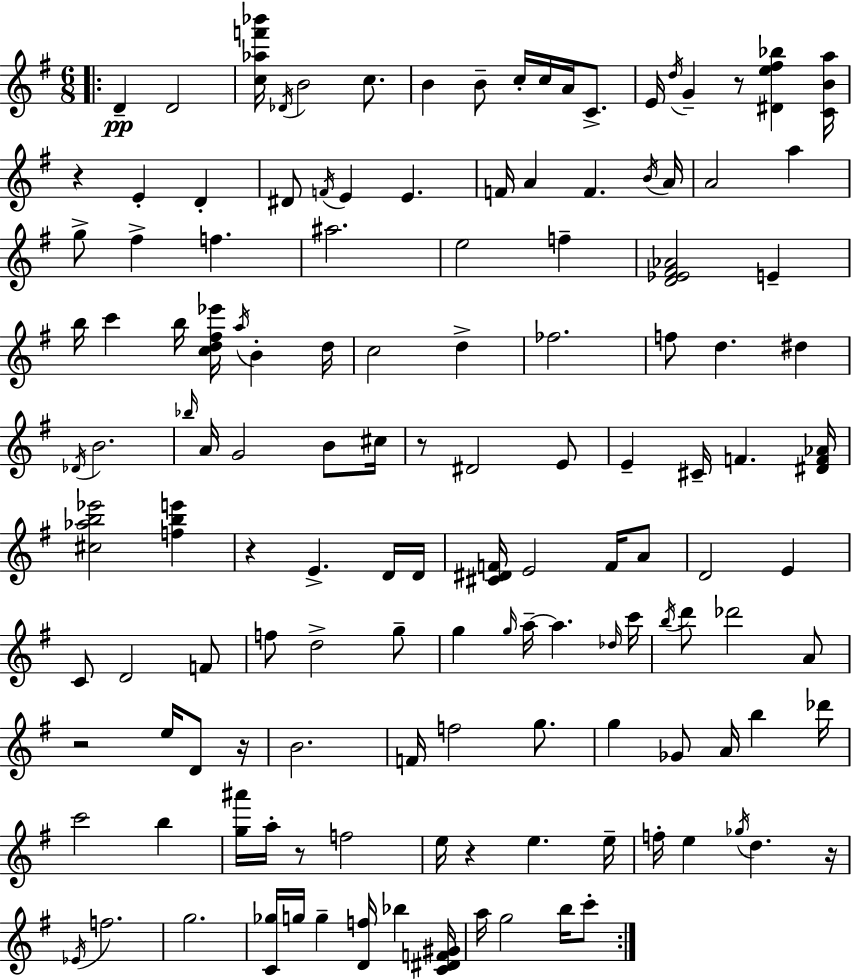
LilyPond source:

{
  \clef treble
  \numericTimeSignature
  \time 6/8
  \key g \major
  \repeat volta 2 { \bar ".|:" d'4--\pp d'2 | <c'' aes'' f''' bes'''>16 \acciaccatura { des'16 } b'2 c''8. | b'4 b'8-- c''16-. c''16 a'16 c'8.-> | e'16 \acciaccatura { d''16 } g'4-- r8 <dis' e'' fis'' bes''>4 <c' b' a''>16 | \break r4 e'4-. d'4-. | dis'8 \acciaccatura { f'16 } e'4 e'4. | f'16 a'4 f'4. \acciaccatura { b'16 } a'16 | a'2 a''4 | \break g''8-> fis''4-> f''4. | ais''2. | e''2 f''4-- | <d' ees' fis' aes'>2 e'4-- | \break b''16 c'''4 b''16 <c'' d'' fis'' ees'''>16 \acciaccatura { a''16 } b'4-. d''16 | c''2 d''4-> | fes''2. | f''8 d''4. dis''4 | \break \acciaccatura { des'16 } b'2. | \grace { bes''16 } a'16 g'2 b'8 cis''16 | r8 dis'2 e'8 | e'4-- cis'16-- f'4. <dis' f' aes'>16 | \break <cis'' aes'' b'' ees'''>2 <f'' b'' e'''>4 | r4 e'4.-> d'16 d'16 | <cis' dis' f'>16 e'2 f'16 a'8 | d'2 e'4 | \break c'8 d'2 f'8 | f''8 d''2-> g''8-- | g''4 \grace { g''16 } a''16--~ a''4. \grace { des''16 } c'''16 | \acciaccatura { b''16 } d'''8 des'''2 a'8 | \break r2 e''16 d'8 r16 | b'2. | f'16 f''2 g''8. | g''4 ges'8 a'16 b''4 des'''16 | \break c'''2 b''4 | <g'' ais'''>16 a''16-. r8 f''2 | e''16 r4 e''4. e''16-- | f''16-. e''4 \acciaccatura { ges''16 } d''4. r16 | \break \acciaccatura { ees'16 } f''2. | g''2. | <c' ges''>16 g''16 g''4-- <d' f''>16 bes''4 <c' dis' f' gis'>16 | a''16 g''2 b''16 c'''8-. | \break }
}